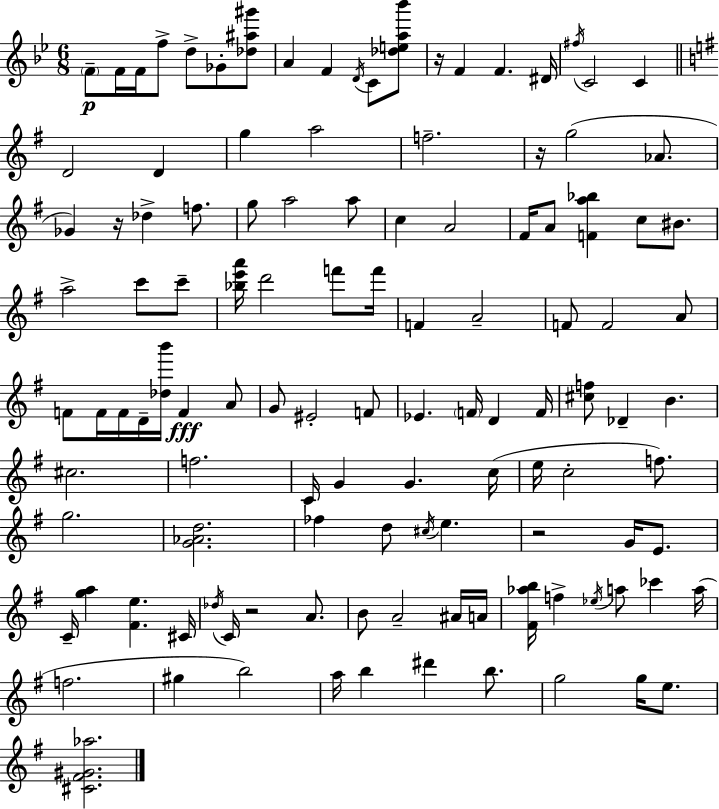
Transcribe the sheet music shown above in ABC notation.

X:1
T:
M:6/8
L:1/8
K:Gm
!p!!tenuto!F F/2 F/2 !accent!f !accent!d ._G [_d^a^g'] | A2 F2 {/D/2} C [_d=eab'] | z/2 F2 F3 ^D/2 | {/^f/2} C4 C2 ||
K:Em
D4 D2 | g2 a4 | !tenuto!=f6 | z/2 (g4 _A3/2 |
_G2) z/2 !accent!_d2 =f3/2 | g a4 a | c2 A4 | F/2 A [=Fa_b]2 c ^B3/2 |
!accent!a4 c' !tenuto!c' | [_be'a']/2 d'4 =f' =f'/2 | =F2 !tenuto!A4 | =F =F4 A |
=F =F/2 =F/2 !tenuto!D/2 [_db']/2 !fff!=F2 A | G .^E4 =F | _E3 =F/2 D2 =F/2 | [^c=f] !tenuto!_D2 B3 |
^c6 | =f6 | C/2 G2 G3 (c/2 | e/2 .c4 =f3/2) |
g6 | [G_Ad]6 | _f2 d {/^c/2} e3 | z4 G/2 E3/2 |
!tenuto!C/2 [ga]2 [Fe]3 ^C/2 | {/_d/2} C/2 z4 A3/2 | B !tenuto!A4 ^A/2 =A/2 | [F_ab]/2 !accent!=f2 {/_e/2} =a _c'2 (=a/2 |
=f6 | ^g2 b4) | a/2 b2 ^d'2 b3/2 | g4 g/2 e3/2 |
[^CF^G_a]6 |]